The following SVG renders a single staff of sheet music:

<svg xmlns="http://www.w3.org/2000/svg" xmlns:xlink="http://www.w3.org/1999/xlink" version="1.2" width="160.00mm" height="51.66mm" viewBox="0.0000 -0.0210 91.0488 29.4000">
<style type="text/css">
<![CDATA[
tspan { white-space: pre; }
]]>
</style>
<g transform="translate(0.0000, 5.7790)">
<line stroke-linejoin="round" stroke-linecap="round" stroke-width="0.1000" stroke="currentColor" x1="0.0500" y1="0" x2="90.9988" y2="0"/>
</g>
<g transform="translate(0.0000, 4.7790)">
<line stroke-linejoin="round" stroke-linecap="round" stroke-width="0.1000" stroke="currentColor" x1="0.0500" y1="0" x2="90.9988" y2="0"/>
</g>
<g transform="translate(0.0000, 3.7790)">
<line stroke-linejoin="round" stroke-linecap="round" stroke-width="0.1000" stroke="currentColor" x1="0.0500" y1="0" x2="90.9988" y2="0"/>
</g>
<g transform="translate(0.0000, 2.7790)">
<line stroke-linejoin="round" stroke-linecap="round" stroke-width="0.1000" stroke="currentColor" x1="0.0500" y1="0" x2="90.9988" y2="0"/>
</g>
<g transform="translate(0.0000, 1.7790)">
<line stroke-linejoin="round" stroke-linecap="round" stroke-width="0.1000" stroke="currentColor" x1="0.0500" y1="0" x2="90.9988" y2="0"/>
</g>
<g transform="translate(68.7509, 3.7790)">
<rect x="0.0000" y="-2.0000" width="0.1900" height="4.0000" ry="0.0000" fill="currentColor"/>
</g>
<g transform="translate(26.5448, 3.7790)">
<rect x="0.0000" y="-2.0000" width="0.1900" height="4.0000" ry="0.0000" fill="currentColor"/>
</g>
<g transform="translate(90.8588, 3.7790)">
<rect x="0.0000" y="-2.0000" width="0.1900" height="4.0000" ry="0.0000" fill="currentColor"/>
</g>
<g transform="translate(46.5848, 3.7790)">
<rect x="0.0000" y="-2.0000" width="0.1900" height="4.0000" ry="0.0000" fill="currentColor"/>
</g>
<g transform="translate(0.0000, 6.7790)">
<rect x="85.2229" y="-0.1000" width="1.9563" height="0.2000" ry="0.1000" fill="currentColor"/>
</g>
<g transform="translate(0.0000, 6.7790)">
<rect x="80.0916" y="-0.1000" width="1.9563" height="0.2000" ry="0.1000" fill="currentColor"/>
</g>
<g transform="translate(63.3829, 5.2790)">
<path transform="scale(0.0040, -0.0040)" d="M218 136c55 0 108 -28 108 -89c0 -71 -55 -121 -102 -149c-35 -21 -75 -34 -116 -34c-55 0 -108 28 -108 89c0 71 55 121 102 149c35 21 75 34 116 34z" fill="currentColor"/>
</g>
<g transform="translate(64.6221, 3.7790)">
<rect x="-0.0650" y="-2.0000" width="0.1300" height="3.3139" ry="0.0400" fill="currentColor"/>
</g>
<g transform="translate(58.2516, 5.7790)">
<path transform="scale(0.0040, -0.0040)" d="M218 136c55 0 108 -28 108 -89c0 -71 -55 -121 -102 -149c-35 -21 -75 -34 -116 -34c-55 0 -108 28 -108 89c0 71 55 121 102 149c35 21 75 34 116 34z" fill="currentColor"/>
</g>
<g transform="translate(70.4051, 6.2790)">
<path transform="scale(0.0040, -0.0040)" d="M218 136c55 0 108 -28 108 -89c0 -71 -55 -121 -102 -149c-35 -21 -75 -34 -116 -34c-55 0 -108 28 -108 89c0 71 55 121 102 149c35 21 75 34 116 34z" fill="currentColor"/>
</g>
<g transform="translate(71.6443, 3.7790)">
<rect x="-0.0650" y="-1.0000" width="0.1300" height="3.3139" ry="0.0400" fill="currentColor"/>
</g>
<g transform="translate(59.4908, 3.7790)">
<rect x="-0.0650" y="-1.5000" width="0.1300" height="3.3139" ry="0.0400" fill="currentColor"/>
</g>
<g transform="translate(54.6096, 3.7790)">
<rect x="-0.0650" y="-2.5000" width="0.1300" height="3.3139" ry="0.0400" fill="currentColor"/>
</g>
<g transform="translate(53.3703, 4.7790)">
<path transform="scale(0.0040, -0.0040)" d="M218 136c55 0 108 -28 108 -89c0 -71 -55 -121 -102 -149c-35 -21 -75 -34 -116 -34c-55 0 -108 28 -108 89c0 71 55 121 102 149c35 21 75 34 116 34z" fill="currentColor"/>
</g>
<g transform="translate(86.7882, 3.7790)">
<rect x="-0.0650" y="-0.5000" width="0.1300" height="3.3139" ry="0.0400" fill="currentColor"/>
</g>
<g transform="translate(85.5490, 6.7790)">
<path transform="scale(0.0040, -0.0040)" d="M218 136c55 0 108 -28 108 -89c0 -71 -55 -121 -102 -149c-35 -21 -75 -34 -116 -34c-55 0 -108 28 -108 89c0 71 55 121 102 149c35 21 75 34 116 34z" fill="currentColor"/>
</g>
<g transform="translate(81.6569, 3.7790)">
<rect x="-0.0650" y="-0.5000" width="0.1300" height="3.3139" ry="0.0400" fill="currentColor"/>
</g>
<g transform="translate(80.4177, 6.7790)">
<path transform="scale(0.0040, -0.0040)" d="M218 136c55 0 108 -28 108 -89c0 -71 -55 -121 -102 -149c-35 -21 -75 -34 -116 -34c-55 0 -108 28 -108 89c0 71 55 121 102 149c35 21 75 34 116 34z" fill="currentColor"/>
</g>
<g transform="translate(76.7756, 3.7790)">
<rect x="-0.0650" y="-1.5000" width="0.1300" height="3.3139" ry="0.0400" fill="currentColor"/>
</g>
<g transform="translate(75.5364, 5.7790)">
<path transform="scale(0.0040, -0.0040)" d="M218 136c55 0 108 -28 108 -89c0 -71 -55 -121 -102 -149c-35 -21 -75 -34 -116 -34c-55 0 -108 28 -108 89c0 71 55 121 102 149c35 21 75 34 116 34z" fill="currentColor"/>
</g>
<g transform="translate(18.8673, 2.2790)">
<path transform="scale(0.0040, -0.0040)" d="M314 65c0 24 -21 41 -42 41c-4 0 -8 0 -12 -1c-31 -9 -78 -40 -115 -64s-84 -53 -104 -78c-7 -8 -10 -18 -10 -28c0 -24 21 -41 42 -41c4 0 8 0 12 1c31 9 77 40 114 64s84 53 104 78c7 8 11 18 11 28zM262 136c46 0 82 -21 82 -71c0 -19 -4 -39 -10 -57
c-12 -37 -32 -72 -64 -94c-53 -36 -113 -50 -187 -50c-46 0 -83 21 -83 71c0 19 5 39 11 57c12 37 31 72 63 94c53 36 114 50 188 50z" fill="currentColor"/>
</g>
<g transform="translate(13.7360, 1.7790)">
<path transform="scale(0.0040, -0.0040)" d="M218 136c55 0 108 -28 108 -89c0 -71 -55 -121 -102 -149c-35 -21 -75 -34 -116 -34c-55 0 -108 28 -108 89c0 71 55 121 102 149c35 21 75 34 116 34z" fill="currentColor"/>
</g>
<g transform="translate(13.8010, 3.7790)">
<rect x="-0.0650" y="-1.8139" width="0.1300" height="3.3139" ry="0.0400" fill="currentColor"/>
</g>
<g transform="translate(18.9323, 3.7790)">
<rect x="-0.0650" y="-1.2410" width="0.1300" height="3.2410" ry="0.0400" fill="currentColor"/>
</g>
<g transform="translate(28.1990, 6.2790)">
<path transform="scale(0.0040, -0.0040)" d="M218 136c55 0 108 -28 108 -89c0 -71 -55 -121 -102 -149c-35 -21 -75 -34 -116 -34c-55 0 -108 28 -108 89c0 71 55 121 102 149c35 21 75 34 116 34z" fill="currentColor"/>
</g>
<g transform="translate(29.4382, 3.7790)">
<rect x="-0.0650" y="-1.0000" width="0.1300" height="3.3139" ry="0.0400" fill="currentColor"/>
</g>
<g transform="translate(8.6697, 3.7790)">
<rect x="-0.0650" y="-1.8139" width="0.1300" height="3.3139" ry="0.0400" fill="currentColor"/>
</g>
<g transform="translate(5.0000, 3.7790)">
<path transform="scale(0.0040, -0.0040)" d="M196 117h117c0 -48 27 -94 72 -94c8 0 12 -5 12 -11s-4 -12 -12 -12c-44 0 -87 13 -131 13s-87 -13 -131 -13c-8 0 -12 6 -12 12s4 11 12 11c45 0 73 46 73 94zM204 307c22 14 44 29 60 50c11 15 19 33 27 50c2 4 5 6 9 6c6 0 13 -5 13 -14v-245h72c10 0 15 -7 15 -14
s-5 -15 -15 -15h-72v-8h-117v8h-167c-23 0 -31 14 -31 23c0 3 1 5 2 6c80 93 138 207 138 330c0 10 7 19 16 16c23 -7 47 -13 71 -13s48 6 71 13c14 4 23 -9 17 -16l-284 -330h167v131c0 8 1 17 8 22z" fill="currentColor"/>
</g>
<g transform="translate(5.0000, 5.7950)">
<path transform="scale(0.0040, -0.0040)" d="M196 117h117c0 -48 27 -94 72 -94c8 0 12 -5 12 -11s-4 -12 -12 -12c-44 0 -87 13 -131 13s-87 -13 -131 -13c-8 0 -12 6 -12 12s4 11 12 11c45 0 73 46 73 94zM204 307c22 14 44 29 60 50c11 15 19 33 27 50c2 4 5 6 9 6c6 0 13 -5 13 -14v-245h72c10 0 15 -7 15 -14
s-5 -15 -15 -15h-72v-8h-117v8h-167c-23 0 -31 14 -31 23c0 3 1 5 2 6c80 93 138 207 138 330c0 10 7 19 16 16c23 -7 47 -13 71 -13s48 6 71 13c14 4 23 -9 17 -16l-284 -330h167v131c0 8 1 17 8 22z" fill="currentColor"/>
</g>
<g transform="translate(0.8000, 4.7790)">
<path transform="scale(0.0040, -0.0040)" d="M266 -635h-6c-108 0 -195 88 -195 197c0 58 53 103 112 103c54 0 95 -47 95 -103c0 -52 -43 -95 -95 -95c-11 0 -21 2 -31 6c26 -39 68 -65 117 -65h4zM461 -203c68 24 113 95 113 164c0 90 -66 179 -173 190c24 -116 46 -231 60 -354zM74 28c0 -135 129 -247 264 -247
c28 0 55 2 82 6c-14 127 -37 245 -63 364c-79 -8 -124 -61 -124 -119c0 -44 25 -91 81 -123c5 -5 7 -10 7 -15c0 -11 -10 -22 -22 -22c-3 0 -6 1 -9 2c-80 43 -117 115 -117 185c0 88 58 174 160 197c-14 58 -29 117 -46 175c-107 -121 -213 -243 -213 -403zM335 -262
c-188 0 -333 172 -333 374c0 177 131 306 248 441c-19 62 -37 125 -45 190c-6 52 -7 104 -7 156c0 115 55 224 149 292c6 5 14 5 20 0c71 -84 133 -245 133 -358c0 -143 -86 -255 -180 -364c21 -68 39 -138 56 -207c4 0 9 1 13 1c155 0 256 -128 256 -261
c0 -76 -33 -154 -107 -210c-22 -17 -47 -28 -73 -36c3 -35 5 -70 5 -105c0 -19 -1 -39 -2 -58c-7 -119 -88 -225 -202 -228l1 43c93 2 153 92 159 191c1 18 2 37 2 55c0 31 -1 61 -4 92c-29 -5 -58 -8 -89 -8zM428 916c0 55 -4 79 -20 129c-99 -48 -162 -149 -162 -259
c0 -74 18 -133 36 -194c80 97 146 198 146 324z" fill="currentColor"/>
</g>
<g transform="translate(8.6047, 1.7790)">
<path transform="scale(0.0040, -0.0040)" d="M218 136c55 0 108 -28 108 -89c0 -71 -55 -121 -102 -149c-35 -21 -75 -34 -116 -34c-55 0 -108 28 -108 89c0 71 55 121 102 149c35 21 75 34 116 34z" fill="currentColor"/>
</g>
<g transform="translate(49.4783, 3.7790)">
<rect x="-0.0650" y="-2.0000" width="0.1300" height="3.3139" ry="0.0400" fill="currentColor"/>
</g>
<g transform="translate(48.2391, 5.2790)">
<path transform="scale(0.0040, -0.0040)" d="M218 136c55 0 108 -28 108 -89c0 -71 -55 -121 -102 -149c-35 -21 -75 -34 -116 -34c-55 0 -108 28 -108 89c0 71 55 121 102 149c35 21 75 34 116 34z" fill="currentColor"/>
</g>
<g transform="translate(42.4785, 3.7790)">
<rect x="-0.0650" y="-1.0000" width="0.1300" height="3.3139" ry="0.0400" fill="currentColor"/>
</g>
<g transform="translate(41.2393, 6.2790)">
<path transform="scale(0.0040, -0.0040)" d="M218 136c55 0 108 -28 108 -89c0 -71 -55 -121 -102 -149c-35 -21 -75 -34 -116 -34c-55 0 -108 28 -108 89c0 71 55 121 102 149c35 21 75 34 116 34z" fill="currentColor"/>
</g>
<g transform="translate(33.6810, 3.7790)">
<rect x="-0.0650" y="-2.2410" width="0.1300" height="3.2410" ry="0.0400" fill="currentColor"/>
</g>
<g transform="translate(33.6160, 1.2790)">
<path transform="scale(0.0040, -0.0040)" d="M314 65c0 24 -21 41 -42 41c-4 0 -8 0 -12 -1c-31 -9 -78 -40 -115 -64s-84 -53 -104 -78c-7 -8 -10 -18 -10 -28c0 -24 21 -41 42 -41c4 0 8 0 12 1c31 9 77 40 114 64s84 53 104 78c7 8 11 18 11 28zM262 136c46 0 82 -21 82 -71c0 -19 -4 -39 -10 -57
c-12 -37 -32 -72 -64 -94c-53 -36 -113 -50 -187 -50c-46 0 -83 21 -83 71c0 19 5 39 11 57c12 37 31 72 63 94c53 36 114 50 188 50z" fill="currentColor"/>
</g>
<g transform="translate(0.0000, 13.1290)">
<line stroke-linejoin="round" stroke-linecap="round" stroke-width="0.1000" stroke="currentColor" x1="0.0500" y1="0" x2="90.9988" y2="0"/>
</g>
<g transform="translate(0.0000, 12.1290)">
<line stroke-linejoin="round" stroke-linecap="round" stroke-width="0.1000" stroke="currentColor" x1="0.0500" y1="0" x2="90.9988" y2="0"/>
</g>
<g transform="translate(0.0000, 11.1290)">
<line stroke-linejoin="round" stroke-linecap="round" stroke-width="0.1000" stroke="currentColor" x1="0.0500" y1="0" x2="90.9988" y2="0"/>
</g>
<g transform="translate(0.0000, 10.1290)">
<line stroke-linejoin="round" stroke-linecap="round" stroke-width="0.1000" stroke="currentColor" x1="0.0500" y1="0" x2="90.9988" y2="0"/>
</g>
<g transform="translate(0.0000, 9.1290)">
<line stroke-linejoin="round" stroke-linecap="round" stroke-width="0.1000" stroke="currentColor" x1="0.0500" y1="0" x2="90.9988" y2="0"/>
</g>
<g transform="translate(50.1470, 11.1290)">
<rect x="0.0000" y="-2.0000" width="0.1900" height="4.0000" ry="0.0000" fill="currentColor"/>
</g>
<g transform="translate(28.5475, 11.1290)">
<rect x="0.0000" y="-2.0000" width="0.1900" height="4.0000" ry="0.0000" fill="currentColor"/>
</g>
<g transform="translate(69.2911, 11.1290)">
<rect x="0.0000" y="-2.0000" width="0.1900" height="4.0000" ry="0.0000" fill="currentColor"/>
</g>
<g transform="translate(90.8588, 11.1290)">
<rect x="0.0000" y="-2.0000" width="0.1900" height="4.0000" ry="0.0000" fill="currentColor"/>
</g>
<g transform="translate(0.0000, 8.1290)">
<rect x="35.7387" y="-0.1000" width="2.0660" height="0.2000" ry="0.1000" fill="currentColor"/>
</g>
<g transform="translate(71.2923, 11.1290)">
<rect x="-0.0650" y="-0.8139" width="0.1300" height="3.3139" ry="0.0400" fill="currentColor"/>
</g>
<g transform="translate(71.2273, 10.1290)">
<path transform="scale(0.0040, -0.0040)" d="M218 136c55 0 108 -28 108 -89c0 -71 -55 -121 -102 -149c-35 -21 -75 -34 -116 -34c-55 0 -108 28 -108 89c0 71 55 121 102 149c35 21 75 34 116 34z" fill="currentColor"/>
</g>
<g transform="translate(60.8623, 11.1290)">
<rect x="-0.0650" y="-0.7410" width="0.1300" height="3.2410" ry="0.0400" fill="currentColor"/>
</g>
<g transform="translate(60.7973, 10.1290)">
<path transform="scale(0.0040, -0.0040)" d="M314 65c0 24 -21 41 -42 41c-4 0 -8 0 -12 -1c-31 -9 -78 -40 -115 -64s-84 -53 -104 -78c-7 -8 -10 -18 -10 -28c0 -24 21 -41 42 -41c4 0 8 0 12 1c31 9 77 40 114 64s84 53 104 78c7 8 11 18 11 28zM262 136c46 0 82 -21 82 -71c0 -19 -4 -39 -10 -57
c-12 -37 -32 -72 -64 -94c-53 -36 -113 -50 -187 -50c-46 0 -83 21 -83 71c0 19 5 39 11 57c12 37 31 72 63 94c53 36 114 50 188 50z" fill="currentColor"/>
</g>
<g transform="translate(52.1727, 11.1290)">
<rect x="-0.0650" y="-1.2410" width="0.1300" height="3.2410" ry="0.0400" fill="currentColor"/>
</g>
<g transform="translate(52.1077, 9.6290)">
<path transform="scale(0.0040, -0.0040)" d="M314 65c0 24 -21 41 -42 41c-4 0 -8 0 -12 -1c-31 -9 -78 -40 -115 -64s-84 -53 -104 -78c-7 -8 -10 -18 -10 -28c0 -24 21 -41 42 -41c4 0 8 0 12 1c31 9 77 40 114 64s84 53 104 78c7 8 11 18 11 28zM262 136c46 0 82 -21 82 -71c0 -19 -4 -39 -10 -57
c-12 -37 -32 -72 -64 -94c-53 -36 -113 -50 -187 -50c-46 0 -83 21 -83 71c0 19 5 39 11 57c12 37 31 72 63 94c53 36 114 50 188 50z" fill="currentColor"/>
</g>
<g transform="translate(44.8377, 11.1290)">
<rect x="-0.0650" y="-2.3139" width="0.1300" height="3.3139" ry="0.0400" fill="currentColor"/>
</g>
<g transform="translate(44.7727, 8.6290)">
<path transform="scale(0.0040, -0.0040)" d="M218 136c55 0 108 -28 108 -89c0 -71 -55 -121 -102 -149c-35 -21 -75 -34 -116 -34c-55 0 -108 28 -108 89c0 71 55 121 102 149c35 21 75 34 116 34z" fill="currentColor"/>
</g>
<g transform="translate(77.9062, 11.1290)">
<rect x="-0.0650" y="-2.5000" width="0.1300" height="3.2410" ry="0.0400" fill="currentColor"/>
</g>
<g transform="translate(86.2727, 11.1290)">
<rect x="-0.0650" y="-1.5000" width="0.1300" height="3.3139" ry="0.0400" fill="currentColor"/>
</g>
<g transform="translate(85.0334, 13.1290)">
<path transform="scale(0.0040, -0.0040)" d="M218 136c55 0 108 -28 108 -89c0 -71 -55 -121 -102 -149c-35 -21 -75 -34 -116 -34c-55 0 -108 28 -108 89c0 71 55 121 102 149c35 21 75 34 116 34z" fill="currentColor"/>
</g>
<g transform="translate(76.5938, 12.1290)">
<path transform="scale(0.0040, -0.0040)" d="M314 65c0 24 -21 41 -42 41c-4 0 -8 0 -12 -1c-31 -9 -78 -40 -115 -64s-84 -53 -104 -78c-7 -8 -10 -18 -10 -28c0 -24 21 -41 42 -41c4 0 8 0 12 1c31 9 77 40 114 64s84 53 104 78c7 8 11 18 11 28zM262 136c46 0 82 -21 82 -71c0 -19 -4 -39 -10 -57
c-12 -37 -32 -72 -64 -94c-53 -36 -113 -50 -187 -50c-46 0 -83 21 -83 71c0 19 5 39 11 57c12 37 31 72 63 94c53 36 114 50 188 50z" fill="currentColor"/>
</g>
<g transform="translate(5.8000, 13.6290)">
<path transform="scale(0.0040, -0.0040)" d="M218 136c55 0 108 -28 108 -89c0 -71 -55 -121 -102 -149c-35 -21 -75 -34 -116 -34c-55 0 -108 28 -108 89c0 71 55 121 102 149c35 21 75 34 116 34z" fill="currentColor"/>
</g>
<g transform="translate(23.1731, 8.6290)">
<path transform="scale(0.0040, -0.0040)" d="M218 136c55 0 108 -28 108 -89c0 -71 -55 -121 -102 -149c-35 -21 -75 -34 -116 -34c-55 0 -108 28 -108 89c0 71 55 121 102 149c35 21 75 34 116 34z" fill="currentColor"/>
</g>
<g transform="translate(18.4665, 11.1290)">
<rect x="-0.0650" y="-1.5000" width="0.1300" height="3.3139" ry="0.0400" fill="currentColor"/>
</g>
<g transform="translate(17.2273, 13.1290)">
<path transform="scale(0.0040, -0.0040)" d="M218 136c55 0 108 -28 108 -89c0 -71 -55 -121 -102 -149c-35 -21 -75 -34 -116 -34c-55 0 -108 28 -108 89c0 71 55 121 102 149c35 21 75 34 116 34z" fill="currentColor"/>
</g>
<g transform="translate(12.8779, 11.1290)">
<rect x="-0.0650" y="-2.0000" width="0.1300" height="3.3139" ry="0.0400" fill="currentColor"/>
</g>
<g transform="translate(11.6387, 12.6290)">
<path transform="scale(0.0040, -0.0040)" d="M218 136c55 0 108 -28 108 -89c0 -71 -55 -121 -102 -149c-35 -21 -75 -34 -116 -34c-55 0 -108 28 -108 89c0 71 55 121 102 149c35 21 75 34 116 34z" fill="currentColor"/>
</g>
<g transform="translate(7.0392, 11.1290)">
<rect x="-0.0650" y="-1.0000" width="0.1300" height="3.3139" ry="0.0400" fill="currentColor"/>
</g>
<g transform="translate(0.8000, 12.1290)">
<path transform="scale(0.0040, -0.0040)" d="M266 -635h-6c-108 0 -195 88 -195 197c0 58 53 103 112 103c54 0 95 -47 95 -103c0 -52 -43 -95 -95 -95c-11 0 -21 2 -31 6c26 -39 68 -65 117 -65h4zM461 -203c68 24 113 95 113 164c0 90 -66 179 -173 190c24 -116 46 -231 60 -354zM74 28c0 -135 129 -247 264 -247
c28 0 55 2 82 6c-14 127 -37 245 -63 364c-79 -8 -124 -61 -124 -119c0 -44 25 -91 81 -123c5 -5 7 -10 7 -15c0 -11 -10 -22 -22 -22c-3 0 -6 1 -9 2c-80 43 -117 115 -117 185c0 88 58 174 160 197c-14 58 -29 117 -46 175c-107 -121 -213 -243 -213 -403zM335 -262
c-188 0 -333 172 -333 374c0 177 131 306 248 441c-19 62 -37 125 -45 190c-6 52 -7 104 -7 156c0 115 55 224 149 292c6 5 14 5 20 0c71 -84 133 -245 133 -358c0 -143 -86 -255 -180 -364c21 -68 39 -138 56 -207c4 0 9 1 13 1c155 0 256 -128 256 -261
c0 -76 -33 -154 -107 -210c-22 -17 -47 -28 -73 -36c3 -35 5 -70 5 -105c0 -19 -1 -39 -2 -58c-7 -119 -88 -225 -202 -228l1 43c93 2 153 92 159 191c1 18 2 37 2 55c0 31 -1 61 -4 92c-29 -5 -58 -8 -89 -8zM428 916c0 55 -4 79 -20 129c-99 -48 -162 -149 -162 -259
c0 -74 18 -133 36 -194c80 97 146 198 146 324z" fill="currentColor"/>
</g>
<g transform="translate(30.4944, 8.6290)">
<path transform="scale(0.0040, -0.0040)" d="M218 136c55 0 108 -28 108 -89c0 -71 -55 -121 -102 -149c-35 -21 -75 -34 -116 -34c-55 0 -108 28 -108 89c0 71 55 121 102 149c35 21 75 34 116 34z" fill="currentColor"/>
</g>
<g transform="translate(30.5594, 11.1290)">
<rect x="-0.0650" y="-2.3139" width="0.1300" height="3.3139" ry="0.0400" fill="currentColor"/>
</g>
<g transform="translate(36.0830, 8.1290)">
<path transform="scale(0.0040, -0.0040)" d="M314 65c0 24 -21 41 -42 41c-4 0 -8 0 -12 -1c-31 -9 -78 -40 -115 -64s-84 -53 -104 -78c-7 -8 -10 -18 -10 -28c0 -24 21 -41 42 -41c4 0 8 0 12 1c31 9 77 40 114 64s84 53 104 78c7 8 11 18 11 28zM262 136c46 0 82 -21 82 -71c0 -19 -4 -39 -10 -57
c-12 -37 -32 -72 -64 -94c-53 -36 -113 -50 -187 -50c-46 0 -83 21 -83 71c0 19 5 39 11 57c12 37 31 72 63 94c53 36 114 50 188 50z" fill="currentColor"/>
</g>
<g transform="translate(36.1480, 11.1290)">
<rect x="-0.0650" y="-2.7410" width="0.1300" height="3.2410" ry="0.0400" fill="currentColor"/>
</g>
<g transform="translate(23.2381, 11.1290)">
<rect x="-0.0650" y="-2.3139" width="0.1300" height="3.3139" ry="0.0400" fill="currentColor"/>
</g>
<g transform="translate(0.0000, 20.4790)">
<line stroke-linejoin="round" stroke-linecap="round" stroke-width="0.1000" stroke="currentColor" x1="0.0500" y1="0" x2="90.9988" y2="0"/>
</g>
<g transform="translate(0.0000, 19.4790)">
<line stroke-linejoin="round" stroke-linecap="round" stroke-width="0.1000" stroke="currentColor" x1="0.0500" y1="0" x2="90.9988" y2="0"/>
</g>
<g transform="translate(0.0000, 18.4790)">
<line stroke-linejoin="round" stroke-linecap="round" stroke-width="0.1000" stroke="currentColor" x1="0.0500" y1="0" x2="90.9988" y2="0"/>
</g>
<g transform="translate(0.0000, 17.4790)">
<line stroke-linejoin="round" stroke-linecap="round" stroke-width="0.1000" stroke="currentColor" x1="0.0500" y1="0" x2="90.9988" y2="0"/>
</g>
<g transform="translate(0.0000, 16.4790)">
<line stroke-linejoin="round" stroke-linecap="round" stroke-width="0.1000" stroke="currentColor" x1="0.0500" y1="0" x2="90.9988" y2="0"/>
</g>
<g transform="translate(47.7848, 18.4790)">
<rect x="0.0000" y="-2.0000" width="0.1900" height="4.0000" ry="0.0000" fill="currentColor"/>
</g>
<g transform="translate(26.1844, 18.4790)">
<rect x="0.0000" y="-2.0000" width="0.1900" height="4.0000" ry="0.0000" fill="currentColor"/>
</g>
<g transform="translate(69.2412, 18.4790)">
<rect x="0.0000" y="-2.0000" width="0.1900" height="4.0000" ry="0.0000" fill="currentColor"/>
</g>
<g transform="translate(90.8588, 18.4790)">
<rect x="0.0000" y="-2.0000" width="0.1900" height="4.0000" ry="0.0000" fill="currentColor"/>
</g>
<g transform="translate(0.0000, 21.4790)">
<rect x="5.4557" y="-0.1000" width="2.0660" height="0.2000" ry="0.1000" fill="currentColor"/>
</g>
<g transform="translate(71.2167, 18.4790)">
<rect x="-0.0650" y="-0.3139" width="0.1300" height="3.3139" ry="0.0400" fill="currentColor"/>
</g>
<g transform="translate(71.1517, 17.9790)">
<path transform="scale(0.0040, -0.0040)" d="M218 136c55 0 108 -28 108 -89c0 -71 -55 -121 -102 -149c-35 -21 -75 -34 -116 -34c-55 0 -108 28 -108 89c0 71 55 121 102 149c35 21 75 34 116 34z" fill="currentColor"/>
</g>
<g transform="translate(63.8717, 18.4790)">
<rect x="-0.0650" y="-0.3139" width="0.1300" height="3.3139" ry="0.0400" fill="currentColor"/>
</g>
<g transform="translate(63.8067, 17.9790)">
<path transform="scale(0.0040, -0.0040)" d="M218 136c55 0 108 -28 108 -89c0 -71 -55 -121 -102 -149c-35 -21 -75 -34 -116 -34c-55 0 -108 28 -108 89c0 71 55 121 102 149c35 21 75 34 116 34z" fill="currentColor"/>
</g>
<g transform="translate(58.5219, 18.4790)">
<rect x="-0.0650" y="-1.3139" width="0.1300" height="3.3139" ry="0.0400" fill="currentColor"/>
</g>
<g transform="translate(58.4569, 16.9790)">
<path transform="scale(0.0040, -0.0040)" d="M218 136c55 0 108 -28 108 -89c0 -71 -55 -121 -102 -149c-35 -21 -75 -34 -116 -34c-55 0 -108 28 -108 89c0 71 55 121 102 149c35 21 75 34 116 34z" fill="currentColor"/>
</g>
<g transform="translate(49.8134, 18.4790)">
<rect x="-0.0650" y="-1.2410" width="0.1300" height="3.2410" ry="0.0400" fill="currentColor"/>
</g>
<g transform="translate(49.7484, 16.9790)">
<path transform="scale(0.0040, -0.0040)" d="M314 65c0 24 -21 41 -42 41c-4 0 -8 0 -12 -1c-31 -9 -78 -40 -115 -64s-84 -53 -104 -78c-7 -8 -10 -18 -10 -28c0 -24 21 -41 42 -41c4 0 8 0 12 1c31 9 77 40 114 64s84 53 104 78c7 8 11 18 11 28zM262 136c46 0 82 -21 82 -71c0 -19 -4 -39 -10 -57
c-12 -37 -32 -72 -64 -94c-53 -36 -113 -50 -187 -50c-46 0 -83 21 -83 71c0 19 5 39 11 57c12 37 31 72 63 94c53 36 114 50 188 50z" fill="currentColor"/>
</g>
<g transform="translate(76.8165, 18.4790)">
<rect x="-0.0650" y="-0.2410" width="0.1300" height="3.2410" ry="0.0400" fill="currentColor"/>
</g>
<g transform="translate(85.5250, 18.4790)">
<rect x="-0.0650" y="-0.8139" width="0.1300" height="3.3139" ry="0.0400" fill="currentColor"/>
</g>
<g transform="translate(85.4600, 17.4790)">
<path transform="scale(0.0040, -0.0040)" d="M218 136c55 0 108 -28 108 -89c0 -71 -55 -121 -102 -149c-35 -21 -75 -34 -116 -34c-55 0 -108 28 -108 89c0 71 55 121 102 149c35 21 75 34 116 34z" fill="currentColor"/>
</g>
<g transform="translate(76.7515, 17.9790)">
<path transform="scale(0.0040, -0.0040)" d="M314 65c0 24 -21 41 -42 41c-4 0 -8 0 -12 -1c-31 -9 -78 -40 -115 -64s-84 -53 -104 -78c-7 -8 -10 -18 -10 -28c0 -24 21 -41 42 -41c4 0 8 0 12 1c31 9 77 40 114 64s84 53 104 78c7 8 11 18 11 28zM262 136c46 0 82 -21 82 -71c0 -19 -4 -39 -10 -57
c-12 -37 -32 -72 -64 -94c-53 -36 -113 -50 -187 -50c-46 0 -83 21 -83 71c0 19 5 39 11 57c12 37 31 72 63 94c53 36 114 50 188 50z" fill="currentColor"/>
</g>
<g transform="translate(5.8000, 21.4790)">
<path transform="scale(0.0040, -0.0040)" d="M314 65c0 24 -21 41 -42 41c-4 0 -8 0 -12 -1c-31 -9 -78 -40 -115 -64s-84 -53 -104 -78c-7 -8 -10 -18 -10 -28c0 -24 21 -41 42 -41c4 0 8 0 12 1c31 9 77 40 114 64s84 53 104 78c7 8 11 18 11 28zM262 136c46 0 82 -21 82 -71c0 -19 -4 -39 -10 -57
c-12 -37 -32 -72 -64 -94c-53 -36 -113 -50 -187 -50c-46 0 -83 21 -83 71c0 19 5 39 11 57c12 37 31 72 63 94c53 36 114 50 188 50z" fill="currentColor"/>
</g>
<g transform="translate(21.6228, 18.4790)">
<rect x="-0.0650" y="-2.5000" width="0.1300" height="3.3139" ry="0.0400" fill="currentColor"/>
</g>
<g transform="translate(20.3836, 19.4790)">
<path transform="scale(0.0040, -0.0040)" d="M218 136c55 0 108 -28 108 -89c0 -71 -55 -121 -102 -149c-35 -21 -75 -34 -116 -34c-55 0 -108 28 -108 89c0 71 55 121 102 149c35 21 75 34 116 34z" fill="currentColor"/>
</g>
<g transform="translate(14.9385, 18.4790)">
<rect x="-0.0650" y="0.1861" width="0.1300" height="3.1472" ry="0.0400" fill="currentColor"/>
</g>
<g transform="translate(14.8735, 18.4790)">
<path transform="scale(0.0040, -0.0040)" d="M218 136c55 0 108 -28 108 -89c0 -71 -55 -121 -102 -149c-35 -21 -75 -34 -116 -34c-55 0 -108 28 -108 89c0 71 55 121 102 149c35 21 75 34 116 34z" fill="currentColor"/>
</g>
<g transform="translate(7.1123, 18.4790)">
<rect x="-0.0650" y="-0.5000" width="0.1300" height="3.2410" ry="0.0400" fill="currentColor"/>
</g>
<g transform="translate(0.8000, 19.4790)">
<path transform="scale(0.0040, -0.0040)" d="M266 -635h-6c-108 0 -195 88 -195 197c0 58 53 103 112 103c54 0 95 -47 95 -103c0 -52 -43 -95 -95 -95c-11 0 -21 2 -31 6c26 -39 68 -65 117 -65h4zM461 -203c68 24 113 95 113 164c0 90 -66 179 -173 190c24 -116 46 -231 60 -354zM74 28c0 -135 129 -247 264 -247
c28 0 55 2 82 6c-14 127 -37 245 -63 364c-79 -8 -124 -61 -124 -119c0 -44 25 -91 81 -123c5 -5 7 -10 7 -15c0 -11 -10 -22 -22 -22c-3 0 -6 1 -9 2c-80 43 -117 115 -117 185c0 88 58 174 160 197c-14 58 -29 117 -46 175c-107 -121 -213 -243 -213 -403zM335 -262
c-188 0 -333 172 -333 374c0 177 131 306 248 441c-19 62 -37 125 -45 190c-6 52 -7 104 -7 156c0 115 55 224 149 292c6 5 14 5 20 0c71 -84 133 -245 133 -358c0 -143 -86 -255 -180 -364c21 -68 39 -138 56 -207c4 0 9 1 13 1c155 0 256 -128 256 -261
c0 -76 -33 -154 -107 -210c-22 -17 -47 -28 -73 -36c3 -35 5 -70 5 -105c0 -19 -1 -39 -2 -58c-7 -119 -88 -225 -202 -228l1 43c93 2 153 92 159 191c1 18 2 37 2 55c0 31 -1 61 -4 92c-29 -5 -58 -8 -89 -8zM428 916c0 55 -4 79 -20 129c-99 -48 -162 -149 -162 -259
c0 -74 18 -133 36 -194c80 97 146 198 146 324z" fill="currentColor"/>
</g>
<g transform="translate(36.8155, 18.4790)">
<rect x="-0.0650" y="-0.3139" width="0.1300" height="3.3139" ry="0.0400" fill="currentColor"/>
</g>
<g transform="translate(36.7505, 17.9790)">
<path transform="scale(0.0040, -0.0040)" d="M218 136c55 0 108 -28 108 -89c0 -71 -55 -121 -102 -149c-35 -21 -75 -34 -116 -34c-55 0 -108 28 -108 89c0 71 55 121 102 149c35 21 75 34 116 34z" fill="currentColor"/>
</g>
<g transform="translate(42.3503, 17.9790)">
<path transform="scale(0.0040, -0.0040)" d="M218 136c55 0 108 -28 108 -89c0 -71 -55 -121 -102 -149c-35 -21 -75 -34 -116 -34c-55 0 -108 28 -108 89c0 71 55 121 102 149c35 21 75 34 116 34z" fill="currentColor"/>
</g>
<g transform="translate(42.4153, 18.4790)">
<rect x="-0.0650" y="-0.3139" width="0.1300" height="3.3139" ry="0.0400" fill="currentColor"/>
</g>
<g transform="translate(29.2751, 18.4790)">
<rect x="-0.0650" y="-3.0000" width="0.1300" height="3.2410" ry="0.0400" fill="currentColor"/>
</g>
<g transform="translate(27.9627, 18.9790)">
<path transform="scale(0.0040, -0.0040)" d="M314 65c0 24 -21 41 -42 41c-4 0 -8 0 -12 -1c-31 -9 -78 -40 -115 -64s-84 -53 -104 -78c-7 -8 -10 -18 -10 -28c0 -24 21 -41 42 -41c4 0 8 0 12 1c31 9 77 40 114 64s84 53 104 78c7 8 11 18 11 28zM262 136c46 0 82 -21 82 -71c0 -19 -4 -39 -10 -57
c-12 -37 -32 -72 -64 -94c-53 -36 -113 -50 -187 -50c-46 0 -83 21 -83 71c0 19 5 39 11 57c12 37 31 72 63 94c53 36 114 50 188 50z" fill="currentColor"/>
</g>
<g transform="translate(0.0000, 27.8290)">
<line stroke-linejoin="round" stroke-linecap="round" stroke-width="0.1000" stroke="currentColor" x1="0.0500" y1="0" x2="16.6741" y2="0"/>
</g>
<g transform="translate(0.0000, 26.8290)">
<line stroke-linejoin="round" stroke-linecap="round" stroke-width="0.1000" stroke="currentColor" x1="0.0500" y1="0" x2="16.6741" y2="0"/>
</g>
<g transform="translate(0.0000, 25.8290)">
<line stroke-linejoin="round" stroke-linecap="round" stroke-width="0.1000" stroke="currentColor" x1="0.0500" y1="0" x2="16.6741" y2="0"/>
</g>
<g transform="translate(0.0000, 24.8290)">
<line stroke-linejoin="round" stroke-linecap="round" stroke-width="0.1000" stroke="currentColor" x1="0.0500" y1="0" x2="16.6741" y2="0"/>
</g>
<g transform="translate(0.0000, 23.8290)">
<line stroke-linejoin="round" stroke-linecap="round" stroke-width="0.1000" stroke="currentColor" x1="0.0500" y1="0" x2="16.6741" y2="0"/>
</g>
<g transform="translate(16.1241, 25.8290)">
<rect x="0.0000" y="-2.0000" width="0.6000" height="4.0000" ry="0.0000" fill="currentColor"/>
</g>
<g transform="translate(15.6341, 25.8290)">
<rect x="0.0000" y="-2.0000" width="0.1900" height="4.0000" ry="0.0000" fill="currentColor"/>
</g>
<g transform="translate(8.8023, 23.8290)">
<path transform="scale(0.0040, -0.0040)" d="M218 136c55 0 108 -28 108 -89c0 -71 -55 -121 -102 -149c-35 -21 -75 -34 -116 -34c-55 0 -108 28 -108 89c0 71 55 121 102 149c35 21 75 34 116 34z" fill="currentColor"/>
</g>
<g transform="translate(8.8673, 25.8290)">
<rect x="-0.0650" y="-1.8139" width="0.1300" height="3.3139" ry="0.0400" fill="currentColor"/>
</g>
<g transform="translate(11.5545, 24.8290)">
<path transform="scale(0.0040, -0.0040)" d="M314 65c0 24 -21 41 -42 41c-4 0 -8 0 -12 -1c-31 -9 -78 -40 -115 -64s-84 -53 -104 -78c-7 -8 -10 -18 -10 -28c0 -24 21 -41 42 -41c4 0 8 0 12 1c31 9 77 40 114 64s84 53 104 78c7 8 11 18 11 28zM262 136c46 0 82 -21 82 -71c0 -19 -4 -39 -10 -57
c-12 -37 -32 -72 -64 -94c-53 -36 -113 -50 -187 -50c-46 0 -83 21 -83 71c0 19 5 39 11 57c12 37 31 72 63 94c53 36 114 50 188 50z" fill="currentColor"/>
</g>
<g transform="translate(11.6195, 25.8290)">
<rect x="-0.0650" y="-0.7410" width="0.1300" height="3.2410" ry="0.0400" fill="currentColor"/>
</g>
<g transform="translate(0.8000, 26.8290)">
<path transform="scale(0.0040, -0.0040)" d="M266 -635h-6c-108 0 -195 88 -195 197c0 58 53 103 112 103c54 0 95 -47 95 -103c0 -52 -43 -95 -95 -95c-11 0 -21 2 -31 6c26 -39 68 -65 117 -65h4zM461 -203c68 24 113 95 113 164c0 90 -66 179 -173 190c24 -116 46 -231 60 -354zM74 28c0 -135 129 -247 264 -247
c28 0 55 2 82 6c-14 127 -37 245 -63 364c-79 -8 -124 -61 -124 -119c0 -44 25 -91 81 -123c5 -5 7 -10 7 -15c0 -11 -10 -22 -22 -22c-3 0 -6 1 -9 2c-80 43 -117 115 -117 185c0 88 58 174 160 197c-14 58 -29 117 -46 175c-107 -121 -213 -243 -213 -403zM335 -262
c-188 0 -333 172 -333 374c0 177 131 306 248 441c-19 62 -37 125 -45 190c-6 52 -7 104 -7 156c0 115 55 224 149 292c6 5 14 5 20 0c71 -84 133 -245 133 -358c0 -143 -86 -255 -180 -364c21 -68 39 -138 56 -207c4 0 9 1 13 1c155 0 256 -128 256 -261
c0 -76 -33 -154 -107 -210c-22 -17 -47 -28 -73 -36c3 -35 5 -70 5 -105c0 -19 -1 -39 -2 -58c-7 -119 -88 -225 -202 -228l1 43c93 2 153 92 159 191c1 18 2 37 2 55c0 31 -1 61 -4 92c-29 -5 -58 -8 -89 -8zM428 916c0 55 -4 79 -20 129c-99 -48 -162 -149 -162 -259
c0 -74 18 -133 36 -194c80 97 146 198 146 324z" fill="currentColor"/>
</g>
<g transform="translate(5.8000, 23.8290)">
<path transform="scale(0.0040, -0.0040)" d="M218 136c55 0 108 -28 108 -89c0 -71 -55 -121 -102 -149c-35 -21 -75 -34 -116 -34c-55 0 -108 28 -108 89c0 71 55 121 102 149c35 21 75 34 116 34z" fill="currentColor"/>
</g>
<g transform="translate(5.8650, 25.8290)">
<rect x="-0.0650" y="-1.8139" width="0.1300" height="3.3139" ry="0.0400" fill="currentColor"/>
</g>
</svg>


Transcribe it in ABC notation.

X:1
T:
M:4/4
L:1/8
K:C
f2 f2 e4 | D2 g4 D2 | F2 G2 E2 F2 | D2 E2 C2 C2 |
D2 F2 E2 g2 | g2 a4 g2 | e4 d4 | d2 G4 E2 |
C4 B2 G2 | A4 c2 c2 | e4 e2 c2 | c2 c4 d2 |
f2 f2 d4 |]